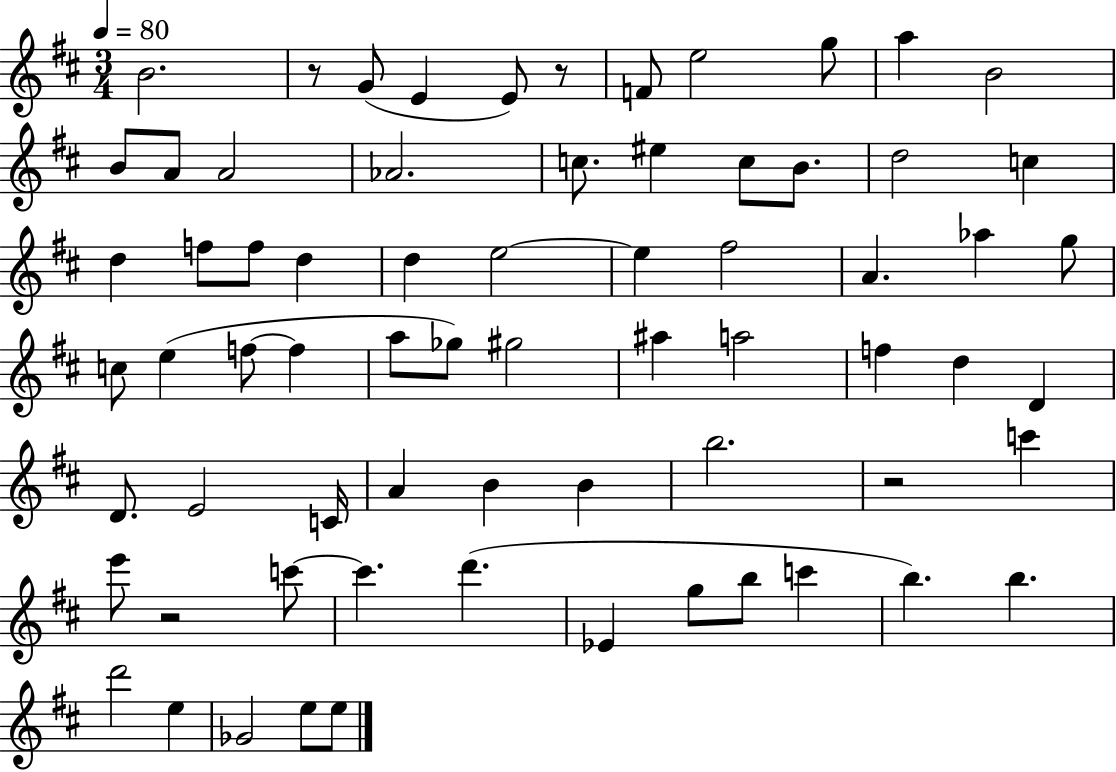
{
  \clef treble
  \numericTimeSignature
  \time 3/4
  \key d \major
  \tempo 4 = 80
  b'2. | r8 g'8( e'4 e'8) r8 | f'8 e''2 g''8 | a''4 b'2 | \break b'8 a'8 a'2 | aes'2. | c''8. eis''4 c''8 b'8. | d''2 c''4 | \break d''4 f''8 f''8 d''4 | d''4 e''2~ | e''4 fis''2 | a'4. aes''4 g''8 | \break c''8 e''4( f''8~ f''4 | a''8 ges''8) gis''2 | ais''4 a''2 | f''4 d''4 d'4 | \break d'8. e'2 c'16 | a'4 b'4 b'4 | b''2. | r2 c'''4 | \break e'''8 r2 c'''8~ | c'''4. d'''4.( | ees'4 g''8 b''8 c'''4 | b''4.) b''4. | \break d'''2 e''4 | ges'2 e''8 e''8 | \bar "|."
}